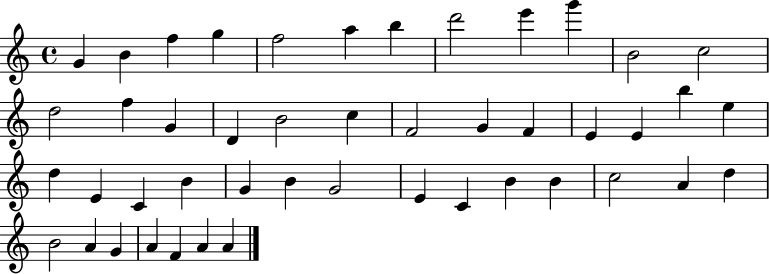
{
  \clef treble
  \time 4/4
  \defaultTimeSignature
  \key c \major
  g'4 b'4 f''4 g''4 | f''2 a''4 b''4 | d'''2 e'''4 g'''4 | b'2 c''2 | \break d''2 f''4 g'4 | d'4 b'2 c''4 | f'2 g'4 f'4 | e'4 e'4 b''4 e''4 | \break d''4 e'4 c'4 b'4 | g'4 b'4 g'2 | e'4 c'4 b'4 b'4 | c''2 a'4 d''4 | \break b'2 a'4 g'4 | a'4 f'4 a'4 a'4 | \bar "|."
}